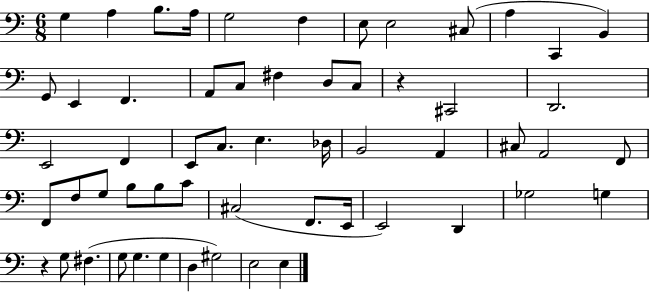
G3/q A3/q B3/e. A3/s G3/h F3/q E3/e E3/h C#3/e A3/q C2/q B2/q G2/e E2/q F2/q. A2/e C3/e F#3/q D3/e C3/e R/q C#2/h D2/h. E2/h F2/q E2/e C3/e. E3/q. Db3/s B2/h A2/q C#3/e A2/h F2/e F2/e F3/e G3/e B3/e B3/e C4/e C#3/h F2/e. E2/s E2/h D2/q Gb3/h G3/q R/q G3/e F#3/q. G3/e G3/q. G3/q D3/q G#3/h E3/h E3/q